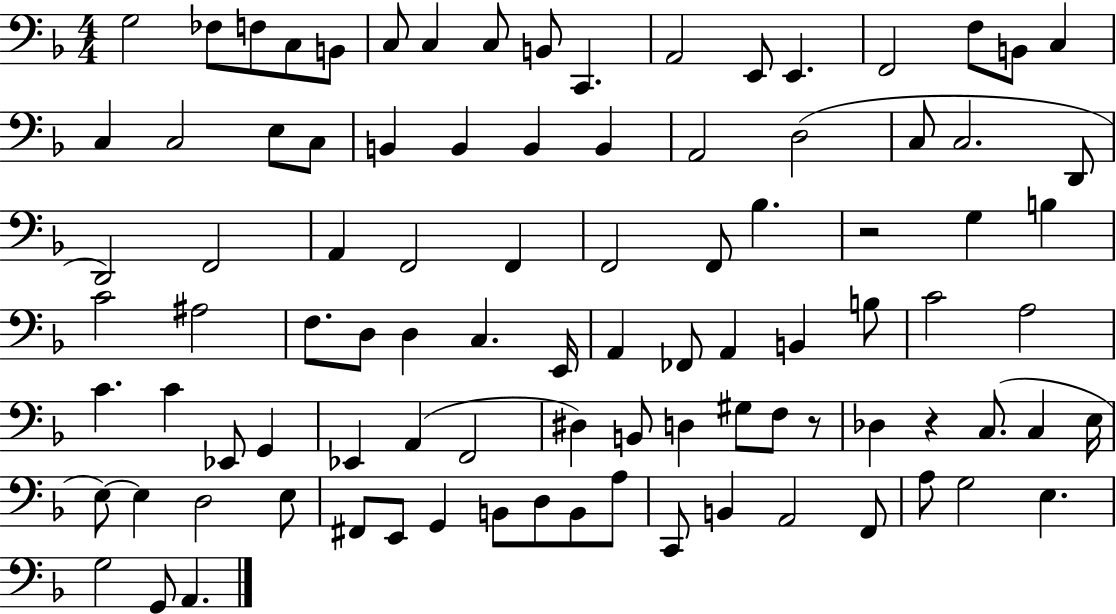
{
  \clef bass
  \numericTimeSignature
  \time 4/4
  \key f \major
  g2 fes8 f8 c8 b,8 | c8 c4 c8 b,8 c,4. | a,2 e,8 e,4. | f,2 f8 b,8 c4 | \break c4 c2 e8 c8 | b,4 b,4 b,4 b,4 | a,2 d2( | c8 c2. d,8 | \break d,2) f,2 | a,4 f,2 f,4 | f,2 f,8 bes4. | r2 g4 b4 | \break c'2 ais2 | f8. d8 d4 c4. e,16 | a,4 fes,8 a,4 b,4 b8 | c'2 a2 | \break c'4. c'4 ees,8 g,4 | ees,4 a,4( f,2 | dis4) b,8 d4 gis8 f8 r8 | des4 r4 c8.( c4 e16 | \break e8~) e4 d2 e8 | fis,8 e,8 g,4 b,8 d8 b,8 a8 | c,8 b,4 a,2 f,8 | a8 g2 e4. | \break g2 g,8 a,4. | \bar "|."
}